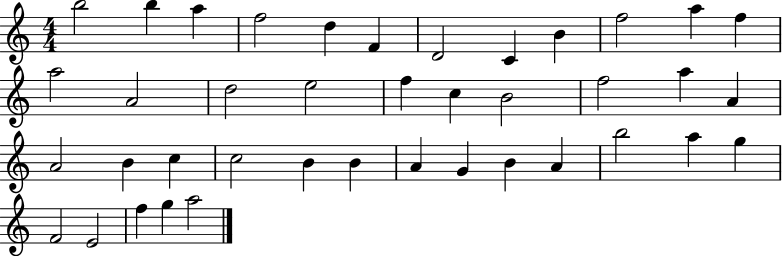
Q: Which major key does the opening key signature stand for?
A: C major